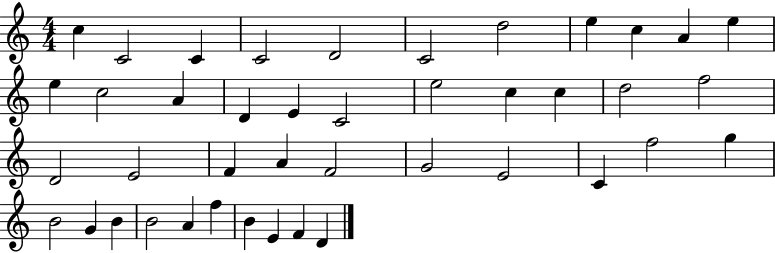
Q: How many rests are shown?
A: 0